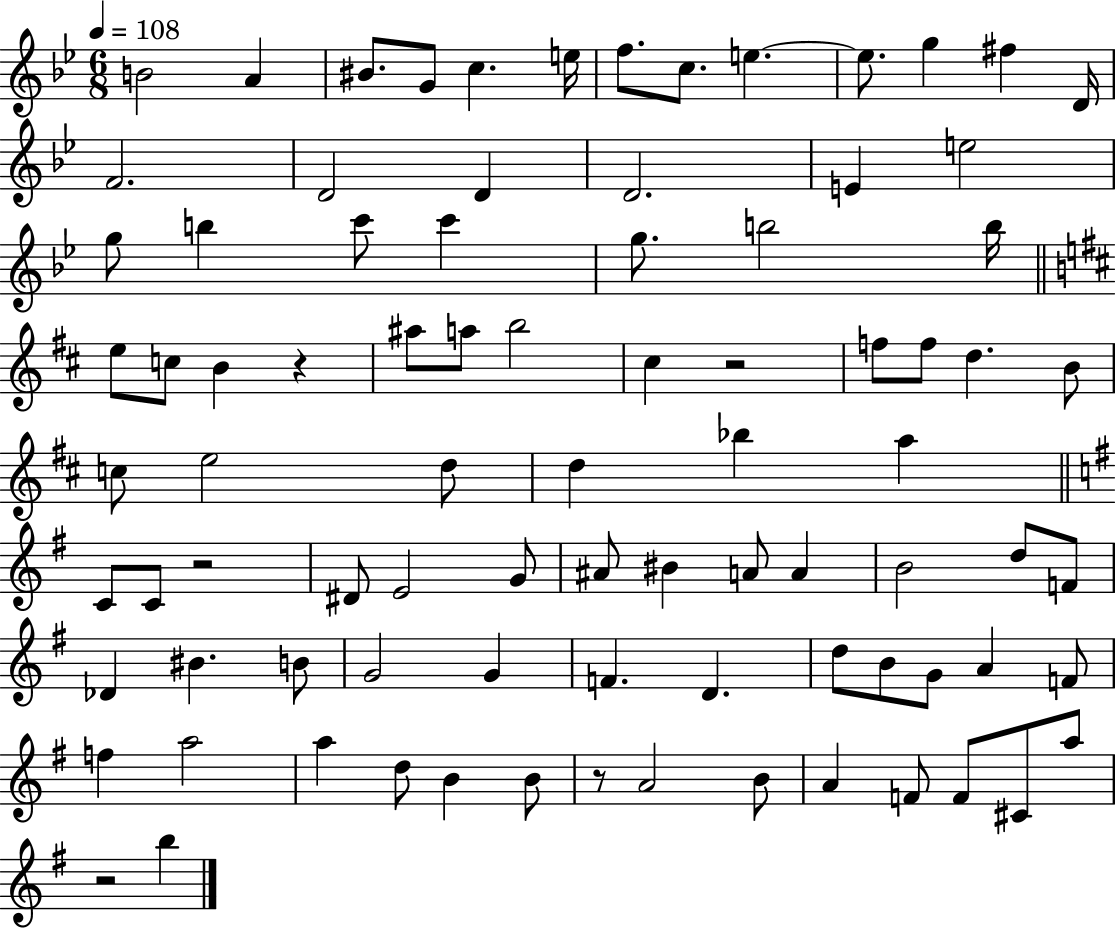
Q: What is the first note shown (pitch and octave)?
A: B4